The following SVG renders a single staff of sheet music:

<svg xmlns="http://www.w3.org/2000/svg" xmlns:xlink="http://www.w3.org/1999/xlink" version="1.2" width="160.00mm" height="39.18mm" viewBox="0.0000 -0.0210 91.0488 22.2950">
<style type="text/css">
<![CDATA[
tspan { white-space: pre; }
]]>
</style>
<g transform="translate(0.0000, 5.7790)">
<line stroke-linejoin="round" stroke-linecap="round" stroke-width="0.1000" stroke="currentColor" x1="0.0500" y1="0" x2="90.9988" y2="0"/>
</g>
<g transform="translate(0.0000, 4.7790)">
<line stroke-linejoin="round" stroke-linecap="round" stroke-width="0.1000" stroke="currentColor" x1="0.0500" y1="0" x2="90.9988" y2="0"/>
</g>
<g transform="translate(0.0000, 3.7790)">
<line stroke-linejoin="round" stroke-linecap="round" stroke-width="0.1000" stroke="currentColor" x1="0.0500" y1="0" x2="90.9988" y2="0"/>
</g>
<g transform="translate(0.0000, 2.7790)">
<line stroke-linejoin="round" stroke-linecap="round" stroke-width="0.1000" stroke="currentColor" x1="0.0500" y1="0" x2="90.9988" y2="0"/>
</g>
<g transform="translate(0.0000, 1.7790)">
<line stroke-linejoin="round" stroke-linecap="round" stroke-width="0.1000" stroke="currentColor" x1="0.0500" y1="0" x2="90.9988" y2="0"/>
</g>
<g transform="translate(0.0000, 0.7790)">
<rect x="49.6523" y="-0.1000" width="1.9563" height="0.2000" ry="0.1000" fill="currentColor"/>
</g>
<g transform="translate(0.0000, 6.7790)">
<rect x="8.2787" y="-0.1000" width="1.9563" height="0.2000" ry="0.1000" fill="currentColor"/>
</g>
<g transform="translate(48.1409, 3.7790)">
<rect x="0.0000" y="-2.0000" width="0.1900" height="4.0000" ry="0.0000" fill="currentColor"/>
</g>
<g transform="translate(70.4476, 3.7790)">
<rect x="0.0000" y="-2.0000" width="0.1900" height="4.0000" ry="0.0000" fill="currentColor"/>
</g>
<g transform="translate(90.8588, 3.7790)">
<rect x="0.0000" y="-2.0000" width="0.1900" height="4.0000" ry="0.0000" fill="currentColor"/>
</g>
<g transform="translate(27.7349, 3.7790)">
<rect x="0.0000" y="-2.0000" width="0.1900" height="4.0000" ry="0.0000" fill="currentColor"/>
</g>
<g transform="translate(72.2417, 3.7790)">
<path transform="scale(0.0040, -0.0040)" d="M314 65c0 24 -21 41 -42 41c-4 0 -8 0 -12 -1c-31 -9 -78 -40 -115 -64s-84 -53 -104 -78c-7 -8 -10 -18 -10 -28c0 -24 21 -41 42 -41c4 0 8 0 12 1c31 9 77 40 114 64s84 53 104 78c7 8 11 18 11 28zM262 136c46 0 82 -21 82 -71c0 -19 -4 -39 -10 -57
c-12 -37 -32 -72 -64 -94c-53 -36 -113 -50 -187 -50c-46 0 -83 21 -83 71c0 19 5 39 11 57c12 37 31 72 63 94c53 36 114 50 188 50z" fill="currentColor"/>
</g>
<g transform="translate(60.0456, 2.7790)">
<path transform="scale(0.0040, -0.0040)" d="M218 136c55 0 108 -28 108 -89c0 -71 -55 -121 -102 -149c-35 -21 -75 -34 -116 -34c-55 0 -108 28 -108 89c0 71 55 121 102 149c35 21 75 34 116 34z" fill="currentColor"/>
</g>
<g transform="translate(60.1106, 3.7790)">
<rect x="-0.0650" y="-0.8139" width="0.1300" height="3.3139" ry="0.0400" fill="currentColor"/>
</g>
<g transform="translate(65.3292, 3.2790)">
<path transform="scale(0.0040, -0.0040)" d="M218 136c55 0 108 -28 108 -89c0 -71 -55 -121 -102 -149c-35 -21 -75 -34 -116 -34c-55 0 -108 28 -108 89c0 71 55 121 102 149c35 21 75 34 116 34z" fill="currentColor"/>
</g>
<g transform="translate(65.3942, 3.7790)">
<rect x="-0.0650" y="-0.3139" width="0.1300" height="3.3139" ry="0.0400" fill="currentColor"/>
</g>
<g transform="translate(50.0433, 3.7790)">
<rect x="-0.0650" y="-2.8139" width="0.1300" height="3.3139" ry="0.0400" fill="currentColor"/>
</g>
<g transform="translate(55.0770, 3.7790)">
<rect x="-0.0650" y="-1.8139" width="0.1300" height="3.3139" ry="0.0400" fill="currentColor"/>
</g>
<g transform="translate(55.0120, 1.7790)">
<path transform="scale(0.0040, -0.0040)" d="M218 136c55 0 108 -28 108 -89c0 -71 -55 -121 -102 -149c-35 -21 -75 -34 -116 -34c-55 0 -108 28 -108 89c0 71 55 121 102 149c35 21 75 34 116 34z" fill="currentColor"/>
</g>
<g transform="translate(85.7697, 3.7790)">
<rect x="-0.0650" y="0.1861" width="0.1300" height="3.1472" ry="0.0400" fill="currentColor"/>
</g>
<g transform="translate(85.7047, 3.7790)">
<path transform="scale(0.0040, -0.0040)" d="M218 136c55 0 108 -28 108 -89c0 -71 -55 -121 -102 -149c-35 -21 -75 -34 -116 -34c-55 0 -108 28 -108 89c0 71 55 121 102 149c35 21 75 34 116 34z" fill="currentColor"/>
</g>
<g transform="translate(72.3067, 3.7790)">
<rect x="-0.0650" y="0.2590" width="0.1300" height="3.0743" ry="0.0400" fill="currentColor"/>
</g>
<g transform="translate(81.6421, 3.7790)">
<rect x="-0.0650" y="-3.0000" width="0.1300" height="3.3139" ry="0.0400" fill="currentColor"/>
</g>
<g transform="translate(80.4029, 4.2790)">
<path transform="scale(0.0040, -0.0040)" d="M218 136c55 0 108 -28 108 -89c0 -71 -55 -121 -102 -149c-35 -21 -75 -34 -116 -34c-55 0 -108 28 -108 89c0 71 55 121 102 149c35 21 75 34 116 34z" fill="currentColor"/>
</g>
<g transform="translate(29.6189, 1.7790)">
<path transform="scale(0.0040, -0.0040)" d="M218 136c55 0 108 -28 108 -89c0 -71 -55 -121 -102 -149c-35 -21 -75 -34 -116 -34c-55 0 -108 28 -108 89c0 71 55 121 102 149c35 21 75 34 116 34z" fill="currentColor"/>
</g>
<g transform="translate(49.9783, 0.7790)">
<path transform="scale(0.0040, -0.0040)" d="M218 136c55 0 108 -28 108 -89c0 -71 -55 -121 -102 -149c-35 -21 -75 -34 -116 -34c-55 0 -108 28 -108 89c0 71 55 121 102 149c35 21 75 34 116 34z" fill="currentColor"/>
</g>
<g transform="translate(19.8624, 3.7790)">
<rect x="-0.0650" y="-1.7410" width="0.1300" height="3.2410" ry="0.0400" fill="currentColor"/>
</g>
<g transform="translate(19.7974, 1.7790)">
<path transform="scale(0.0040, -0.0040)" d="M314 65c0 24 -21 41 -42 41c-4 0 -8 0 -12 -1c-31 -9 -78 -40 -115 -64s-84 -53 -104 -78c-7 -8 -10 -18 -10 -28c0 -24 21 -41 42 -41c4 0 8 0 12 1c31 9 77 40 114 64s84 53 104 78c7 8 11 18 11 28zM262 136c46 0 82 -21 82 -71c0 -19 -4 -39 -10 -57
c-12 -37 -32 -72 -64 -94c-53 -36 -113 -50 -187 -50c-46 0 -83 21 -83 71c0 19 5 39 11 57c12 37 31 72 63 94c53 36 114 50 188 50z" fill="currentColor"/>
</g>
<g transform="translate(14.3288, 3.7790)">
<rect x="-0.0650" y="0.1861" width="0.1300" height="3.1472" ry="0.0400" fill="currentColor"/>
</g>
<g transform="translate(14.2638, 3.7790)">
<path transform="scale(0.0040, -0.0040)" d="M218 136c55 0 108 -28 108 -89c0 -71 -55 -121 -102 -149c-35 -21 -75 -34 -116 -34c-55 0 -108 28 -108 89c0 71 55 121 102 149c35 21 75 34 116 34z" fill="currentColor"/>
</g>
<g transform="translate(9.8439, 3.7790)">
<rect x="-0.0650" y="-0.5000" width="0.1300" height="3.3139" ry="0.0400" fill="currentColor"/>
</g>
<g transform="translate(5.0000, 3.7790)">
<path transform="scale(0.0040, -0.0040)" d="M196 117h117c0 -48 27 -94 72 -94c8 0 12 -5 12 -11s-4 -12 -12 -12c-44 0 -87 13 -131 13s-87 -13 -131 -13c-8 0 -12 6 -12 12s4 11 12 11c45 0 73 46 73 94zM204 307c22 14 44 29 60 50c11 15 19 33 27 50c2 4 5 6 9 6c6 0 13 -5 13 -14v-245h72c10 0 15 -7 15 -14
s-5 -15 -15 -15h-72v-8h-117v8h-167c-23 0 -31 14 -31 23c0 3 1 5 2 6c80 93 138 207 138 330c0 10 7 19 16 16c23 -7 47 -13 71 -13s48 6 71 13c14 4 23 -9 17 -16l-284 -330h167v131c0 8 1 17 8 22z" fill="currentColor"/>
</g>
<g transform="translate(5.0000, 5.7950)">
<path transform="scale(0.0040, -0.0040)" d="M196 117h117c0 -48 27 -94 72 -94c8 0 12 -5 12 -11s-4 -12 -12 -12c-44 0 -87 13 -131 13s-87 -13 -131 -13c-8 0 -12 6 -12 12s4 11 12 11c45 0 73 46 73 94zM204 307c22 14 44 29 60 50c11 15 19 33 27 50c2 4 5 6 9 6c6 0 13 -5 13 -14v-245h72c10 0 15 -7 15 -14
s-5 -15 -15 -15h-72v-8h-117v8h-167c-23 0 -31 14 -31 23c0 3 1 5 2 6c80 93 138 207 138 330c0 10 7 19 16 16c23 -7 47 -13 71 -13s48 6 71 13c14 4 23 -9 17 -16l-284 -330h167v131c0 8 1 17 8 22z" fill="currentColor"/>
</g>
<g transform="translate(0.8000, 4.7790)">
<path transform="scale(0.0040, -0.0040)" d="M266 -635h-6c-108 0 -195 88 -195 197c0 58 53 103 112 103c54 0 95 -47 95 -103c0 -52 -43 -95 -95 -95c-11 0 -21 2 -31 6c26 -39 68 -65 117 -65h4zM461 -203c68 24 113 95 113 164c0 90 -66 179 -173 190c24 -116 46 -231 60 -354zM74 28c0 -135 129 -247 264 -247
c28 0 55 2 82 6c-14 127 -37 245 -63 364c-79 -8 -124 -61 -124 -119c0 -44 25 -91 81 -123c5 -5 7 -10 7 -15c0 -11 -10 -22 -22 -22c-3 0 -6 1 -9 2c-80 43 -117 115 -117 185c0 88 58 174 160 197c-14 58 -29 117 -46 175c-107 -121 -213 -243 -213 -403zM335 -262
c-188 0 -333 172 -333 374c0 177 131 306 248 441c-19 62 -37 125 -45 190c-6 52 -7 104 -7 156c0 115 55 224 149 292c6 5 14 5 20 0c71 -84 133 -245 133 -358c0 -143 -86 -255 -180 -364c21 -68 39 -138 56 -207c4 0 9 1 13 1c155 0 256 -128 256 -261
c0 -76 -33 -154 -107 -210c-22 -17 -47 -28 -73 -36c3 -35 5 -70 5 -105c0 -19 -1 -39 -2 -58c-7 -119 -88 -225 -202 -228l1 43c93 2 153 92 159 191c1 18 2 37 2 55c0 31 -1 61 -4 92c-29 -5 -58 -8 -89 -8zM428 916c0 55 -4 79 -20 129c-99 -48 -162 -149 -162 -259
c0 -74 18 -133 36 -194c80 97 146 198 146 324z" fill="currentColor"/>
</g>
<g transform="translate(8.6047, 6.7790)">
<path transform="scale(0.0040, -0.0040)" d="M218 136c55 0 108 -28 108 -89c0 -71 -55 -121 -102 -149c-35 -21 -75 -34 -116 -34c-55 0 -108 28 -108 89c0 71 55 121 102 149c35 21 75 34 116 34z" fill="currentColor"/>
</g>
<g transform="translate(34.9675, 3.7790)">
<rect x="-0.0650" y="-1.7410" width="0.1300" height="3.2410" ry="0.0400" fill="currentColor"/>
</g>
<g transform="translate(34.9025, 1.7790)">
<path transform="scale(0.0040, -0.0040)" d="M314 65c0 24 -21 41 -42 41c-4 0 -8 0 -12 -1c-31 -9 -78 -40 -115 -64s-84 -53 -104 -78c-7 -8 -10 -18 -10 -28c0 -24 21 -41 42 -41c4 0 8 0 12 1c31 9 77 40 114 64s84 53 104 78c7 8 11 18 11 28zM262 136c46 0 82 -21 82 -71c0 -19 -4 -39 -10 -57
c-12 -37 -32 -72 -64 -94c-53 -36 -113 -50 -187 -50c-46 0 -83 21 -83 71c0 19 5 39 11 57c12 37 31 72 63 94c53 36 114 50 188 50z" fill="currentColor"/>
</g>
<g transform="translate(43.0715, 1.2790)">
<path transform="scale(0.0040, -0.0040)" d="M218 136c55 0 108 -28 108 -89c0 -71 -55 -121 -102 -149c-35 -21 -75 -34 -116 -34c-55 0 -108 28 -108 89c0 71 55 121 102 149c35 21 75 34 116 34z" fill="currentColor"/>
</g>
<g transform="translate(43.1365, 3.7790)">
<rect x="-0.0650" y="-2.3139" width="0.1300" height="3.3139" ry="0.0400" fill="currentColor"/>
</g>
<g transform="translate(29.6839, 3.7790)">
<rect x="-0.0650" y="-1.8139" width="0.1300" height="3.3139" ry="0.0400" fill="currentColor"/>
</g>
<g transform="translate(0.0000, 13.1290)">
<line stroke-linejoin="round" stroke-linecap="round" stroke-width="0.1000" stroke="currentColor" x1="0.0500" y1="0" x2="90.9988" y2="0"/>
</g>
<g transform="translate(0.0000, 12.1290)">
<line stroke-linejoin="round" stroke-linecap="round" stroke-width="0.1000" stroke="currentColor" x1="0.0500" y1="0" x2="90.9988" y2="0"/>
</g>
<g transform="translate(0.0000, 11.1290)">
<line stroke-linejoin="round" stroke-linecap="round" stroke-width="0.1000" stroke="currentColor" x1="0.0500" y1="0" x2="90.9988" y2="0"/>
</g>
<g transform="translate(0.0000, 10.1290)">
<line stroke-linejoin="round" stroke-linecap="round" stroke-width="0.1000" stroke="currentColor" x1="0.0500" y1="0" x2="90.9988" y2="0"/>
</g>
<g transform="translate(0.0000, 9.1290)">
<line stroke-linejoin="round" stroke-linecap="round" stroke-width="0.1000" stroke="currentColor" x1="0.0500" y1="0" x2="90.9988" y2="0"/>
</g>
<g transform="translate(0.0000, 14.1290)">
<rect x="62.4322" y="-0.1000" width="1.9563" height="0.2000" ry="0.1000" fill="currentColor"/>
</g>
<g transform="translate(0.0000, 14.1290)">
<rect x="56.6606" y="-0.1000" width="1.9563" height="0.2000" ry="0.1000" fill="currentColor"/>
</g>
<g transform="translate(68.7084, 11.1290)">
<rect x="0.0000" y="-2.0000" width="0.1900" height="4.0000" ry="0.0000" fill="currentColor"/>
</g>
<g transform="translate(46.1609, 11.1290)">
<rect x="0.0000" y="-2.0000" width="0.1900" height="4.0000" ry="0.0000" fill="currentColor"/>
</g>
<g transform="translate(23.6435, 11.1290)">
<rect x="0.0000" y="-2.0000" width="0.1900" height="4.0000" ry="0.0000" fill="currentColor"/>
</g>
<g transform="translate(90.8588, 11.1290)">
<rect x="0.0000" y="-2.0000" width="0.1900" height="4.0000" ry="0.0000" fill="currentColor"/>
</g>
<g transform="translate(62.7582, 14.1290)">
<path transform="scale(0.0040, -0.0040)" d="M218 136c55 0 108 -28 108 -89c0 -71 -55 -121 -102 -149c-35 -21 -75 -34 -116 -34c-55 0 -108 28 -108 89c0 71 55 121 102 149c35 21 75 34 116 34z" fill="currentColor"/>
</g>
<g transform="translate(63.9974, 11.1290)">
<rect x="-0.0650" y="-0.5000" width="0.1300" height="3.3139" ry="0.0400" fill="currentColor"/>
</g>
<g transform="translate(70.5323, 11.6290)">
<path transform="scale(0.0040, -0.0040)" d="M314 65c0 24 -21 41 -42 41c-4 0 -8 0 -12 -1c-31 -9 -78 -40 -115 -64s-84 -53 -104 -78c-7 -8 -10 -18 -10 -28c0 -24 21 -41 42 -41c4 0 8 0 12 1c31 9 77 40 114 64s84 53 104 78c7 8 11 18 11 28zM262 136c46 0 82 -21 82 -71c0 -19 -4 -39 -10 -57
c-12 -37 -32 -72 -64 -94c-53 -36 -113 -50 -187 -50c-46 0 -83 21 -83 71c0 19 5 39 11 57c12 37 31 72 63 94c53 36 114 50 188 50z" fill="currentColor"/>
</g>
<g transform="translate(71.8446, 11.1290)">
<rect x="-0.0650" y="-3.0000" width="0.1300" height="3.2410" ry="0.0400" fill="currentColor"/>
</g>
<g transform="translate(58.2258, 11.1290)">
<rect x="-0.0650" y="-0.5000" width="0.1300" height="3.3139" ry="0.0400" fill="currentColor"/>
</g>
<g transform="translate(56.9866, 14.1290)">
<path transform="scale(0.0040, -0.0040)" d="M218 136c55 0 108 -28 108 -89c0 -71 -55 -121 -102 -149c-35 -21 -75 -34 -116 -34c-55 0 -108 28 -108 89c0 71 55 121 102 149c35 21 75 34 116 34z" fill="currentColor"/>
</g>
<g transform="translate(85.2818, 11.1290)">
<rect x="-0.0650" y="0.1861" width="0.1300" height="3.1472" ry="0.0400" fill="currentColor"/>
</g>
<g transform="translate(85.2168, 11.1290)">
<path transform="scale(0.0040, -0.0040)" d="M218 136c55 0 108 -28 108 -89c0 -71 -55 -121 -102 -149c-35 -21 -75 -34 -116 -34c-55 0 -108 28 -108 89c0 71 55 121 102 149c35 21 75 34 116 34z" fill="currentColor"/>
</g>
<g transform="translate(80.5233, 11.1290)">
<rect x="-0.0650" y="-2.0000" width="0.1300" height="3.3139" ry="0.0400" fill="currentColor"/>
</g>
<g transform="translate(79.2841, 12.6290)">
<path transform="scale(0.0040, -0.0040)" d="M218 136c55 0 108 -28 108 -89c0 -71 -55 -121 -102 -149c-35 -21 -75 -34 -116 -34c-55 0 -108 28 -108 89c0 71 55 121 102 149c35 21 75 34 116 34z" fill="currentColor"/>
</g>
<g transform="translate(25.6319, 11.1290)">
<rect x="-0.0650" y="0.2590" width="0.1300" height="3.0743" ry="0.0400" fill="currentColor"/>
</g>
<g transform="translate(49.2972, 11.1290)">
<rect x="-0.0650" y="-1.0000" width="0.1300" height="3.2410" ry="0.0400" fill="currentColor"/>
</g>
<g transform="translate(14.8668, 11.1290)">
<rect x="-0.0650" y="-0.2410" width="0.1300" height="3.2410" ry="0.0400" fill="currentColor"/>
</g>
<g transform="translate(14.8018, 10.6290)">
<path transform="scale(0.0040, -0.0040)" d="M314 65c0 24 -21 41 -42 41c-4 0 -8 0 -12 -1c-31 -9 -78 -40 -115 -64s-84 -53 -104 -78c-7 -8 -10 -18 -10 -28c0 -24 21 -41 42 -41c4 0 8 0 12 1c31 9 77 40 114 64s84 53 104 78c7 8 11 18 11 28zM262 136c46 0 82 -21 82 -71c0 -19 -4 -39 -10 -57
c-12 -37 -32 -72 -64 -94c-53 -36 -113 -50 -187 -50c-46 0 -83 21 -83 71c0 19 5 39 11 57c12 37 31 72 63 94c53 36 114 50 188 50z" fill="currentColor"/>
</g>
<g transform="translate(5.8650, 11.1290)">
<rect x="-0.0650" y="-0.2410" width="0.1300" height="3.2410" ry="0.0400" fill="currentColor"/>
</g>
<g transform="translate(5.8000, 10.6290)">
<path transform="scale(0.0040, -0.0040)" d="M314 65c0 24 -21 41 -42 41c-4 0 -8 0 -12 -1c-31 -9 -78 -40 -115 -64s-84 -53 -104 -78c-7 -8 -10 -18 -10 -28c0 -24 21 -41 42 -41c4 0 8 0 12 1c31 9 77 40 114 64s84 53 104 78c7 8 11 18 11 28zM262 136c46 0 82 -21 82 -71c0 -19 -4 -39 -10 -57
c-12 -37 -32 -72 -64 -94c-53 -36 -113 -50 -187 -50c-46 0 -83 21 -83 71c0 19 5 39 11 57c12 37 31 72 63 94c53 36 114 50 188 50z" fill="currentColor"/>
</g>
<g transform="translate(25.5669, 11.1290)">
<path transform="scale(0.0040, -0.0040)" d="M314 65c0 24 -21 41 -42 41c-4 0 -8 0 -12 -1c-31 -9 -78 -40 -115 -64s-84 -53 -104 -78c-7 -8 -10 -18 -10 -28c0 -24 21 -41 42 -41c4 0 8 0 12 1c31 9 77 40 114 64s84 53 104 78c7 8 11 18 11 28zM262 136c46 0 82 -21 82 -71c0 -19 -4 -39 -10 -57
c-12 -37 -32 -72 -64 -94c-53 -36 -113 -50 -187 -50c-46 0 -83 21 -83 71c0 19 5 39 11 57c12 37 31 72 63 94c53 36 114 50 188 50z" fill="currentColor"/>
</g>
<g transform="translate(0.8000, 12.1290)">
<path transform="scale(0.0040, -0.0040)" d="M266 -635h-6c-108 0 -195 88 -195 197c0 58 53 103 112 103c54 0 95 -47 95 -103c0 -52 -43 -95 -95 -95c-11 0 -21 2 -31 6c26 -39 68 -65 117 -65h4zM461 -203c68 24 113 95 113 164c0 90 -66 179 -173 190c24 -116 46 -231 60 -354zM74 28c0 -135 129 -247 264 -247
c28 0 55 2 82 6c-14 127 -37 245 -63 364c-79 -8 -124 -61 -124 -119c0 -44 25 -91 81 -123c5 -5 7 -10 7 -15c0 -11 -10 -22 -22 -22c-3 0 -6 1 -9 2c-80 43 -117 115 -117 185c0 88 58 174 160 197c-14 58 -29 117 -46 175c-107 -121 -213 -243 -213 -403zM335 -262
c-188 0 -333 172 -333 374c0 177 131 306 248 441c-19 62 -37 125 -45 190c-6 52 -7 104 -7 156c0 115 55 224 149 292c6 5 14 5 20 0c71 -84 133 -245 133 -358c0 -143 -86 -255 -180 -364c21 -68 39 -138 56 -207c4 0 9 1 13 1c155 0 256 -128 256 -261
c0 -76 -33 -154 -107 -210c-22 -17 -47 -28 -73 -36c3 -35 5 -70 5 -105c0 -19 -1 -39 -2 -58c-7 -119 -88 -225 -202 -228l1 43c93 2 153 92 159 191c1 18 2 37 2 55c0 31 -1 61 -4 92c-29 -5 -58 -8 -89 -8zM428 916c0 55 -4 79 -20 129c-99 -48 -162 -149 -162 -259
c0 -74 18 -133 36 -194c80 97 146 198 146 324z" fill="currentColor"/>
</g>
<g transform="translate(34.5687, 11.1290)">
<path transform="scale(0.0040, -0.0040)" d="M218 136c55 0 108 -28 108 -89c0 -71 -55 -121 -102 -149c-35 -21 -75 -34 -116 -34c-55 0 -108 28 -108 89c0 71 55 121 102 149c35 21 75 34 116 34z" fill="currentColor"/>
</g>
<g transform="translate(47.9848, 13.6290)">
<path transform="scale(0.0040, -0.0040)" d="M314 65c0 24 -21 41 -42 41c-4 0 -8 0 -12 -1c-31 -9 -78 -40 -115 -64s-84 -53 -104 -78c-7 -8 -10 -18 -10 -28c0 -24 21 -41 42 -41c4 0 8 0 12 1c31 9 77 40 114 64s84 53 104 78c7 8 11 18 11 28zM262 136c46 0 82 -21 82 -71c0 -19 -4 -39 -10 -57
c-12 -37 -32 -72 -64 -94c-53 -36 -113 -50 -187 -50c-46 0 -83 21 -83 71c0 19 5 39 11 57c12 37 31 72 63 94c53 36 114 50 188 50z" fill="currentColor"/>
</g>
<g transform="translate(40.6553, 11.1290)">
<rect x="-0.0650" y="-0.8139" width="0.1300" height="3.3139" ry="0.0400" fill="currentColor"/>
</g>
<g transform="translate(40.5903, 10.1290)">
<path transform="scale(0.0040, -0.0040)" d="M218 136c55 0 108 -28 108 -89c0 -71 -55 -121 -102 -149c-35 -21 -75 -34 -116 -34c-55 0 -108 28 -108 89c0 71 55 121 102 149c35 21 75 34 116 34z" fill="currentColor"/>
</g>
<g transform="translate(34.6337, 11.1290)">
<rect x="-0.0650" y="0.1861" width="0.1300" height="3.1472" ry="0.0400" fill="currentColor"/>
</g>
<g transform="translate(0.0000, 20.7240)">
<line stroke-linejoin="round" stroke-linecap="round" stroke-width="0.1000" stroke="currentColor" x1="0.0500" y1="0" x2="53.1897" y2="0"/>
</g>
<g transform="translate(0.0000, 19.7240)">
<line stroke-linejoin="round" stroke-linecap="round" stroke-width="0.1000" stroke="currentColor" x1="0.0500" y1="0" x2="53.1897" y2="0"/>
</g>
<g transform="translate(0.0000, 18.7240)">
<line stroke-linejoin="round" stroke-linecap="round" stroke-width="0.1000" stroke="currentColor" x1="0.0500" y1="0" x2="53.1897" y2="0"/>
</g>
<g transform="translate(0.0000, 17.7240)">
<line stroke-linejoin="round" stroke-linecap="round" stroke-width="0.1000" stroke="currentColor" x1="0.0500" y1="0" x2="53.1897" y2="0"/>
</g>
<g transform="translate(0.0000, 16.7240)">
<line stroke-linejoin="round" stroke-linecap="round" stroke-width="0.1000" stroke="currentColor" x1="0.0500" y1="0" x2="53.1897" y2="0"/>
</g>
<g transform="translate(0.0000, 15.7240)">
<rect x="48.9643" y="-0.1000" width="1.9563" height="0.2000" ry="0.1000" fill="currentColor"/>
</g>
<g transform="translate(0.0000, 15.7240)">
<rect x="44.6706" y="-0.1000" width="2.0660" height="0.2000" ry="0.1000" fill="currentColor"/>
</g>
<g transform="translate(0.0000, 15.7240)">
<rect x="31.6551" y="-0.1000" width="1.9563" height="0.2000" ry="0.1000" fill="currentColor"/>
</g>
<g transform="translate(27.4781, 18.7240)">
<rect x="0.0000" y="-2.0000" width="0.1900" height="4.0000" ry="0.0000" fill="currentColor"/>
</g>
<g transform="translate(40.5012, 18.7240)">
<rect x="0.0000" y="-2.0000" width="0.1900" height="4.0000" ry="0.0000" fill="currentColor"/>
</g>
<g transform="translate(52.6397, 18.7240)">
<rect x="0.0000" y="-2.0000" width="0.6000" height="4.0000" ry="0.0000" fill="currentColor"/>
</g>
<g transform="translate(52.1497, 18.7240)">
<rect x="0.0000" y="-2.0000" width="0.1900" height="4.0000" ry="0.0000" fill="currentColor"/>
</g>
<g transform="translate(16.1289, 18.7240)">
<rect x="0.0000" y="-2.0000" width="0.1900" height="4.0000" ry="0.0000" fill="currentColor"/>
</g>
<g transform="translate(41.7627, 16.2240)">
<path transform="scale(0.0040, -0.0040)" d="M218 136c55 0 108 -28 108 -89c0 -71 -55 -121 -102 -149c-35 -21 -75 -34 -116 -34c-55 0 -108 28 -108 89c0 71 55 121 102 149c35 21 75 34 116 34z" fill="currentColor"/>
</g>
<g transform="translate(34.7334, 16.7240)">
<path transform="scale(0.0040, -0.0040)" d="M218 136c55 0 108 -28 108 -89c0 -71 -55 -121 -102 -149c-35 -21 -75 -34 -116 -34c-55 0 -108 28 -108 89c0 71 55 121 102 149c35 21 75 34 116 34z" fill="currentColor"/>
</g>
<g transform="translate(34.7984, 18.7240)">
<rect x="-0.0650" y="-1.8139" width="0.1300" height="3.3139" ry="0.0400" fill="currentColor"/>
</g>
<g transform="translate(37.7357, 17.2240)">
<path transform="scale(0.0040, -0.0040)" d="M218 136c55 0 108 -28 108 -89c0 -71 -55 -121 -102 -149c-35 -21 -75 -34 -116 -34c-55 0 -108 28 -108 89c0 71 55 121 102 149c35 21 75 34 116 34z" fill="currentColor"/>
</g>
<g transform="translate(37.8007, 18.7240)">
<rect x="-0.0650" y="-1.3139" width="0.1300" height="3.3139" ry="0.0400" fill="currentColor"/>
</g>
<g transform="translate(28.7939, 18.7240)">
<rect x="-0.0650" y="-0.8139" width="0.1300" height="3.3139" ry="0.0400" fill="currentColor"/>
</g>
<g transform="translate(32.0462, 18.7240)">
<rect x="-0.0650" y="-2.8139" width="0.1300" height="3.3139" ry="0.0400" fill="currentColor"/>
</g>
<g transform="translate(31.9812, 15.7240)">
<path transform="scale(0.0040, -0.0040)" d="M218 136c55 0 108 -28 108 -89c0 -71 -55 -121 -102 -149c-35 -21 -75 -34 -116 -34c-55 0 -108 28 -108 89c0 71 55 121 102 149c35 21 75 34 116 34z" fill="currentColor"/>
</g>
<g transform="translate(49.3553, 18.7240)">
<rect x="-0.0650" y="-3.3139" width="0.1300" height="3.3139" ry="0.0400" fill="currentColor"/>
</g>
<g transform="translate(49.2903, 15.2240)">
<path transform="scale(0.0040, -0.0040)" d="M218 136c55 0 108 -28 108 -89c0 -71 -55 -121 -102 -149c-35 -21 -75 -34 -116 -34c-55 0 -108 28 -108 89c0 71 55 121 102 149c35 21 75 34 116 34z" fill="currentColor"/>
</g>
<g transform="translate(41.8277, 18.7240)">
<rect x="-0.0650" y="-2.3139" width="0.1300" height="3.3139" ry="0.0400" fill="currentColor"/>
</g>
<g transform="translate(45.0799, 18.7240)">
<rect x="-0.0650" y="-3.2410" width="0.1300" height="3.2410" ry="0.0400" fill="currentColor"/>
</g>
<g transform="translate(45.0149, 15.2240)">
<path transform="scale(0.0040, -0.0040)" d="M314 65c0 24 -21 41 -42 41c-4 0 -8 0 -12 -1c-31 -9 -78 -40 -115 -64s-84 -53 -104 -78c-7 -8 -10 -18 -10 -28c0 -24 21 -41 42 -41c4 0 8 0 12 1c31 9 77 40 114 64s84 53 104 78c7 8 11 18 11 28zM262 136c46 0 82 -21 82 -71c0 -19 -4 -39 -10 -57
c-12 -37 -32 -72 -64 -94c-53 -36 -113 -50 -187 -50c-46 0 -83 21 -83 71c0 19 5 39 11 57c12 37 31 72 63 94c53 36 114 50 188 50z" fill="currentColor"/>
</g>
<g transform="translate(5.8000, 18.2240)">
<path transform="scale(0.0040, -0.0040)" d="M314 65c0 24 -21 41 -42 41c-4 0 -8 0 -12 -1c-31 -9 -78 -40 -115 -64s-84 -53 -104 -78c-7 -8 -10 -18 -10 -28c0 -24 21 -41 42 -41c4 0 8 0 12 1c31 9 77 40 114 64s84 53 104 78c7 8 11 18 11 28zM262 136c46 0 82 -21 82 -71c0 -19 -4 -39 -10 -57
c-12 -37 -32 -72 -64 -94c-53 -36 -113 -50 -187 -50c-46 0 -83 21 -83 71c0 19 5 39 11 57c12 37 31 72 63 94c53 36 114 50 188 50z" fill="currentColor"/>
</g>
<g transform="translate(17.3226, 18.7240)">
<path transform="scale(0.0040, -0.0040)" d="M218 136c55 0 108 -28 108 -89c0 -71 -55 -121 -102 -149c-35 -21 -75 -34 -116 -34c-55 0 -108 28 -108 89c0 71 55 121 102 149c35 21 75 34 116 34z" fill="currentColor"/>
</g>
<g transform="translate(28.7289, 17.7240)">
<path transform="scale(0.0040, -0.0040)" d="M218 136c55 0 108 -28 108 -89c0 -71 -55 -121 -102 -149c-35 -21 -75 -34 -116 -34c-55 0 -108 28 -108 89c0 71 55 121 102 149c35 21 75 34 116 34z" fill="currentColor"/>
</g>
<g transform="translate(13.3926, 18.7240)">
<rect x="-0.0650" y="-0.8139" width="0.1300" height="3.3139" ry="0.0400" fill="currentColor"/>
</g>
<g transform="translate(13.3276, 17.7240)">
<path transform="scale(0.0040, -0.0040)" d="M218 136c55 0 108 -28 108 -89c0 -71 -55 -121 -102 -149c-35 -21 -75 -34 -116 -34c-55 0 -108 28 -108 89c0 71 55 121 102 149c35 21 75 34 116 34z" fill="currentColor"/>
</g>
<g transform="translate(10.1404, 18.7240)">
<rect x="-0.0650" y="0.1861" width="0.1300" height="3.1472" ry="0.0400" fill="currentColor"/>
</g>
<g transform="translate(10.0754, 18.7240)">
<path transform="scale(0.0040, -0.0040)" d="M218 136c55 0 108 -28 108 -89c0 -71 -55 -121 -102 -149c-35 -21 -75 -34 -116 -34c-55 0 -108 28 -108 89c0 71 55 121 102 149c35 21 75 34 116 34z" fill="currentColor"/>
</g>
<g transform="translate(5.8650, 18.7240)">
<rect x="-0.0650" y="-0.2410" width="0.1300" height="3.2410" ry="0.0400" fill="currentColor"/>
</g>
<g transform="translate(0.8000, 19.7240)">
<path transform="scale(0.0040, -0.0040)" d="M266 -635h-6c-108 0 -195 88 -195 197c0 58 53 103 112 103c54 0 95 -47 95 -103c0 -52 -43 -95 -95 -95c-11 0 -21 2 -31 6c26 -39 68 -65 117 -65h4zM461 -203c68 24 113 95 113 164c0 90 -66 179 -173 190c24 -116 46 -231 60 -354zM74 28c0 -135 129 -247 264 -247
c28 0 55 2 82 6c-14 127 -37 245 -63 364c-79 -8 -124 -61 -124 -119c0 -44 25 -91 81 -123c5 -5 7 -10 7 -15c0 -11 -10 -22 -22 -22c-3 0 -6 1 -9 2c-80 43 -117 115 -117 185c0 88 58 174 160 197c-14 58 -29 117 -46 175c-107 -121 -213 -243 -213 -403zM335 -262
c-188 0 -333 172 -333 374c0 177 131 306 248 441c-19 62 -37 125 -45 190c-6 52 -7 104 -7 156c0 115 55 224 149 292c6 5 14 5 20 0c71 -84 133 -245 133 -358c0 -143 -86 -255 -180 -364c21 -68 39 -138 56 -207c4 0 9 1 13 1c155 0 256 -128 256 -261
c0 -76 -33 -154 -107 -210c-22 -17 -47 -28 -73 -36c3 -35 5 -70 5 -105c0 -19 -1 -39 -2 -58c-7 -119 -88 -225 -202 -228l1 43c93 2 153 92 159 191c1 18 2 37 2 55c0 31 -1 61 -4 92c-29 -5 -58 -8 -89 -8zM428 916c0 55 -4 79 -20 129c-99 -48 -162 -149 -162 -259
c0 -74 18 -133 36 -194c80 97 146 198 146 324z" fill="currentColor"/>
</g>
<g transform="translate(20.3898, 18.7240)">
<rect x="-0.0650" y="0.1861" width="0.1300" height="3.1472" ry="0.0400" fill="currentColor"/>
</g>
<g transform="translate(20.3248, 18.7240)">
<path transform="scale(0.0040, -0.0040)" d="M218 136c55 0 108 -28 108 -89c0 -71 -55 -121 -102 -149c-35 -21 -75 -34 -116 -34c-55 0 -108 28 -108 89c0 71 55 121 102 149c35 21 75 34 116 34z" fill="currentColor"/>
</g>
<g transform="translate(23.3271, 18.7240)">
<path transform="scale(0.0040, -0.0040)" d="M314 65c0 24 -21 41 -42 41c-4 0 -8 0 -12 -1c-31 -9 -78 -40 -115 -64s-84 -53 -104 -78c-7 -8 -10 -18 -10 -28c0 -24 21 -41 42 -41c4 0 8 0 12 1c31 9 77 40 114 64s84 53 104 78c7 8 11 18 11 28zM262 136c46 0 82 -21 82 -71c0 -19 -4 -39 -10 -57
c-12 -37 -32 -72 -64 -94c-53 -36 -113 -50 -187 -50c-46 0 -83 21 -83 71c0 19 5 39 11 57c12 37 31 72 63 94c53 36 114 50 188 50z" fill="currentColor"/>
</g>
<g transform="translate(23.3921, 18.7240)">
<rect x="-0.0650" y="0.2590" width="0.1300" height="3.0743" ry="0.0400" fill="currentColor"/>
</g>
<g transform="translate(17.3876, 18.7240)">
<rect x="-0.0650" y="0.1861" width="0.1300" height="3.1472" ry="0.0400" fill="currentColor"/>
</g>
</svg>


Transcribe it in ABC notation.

X:1
T:
M:4/4
L:1/8
K:C
C2 B2 f4 | f2 f4 g2 | a2 f2 d2 c2 | B4 A2 B2 |
c4 c4 | B4 B2 d2 | D4 C2 C2 | A4 F2 B2 |
c4 B2 d2 | B2 B2 B4 | d2 a2 f2 e2 | g2 b4 b2 |]